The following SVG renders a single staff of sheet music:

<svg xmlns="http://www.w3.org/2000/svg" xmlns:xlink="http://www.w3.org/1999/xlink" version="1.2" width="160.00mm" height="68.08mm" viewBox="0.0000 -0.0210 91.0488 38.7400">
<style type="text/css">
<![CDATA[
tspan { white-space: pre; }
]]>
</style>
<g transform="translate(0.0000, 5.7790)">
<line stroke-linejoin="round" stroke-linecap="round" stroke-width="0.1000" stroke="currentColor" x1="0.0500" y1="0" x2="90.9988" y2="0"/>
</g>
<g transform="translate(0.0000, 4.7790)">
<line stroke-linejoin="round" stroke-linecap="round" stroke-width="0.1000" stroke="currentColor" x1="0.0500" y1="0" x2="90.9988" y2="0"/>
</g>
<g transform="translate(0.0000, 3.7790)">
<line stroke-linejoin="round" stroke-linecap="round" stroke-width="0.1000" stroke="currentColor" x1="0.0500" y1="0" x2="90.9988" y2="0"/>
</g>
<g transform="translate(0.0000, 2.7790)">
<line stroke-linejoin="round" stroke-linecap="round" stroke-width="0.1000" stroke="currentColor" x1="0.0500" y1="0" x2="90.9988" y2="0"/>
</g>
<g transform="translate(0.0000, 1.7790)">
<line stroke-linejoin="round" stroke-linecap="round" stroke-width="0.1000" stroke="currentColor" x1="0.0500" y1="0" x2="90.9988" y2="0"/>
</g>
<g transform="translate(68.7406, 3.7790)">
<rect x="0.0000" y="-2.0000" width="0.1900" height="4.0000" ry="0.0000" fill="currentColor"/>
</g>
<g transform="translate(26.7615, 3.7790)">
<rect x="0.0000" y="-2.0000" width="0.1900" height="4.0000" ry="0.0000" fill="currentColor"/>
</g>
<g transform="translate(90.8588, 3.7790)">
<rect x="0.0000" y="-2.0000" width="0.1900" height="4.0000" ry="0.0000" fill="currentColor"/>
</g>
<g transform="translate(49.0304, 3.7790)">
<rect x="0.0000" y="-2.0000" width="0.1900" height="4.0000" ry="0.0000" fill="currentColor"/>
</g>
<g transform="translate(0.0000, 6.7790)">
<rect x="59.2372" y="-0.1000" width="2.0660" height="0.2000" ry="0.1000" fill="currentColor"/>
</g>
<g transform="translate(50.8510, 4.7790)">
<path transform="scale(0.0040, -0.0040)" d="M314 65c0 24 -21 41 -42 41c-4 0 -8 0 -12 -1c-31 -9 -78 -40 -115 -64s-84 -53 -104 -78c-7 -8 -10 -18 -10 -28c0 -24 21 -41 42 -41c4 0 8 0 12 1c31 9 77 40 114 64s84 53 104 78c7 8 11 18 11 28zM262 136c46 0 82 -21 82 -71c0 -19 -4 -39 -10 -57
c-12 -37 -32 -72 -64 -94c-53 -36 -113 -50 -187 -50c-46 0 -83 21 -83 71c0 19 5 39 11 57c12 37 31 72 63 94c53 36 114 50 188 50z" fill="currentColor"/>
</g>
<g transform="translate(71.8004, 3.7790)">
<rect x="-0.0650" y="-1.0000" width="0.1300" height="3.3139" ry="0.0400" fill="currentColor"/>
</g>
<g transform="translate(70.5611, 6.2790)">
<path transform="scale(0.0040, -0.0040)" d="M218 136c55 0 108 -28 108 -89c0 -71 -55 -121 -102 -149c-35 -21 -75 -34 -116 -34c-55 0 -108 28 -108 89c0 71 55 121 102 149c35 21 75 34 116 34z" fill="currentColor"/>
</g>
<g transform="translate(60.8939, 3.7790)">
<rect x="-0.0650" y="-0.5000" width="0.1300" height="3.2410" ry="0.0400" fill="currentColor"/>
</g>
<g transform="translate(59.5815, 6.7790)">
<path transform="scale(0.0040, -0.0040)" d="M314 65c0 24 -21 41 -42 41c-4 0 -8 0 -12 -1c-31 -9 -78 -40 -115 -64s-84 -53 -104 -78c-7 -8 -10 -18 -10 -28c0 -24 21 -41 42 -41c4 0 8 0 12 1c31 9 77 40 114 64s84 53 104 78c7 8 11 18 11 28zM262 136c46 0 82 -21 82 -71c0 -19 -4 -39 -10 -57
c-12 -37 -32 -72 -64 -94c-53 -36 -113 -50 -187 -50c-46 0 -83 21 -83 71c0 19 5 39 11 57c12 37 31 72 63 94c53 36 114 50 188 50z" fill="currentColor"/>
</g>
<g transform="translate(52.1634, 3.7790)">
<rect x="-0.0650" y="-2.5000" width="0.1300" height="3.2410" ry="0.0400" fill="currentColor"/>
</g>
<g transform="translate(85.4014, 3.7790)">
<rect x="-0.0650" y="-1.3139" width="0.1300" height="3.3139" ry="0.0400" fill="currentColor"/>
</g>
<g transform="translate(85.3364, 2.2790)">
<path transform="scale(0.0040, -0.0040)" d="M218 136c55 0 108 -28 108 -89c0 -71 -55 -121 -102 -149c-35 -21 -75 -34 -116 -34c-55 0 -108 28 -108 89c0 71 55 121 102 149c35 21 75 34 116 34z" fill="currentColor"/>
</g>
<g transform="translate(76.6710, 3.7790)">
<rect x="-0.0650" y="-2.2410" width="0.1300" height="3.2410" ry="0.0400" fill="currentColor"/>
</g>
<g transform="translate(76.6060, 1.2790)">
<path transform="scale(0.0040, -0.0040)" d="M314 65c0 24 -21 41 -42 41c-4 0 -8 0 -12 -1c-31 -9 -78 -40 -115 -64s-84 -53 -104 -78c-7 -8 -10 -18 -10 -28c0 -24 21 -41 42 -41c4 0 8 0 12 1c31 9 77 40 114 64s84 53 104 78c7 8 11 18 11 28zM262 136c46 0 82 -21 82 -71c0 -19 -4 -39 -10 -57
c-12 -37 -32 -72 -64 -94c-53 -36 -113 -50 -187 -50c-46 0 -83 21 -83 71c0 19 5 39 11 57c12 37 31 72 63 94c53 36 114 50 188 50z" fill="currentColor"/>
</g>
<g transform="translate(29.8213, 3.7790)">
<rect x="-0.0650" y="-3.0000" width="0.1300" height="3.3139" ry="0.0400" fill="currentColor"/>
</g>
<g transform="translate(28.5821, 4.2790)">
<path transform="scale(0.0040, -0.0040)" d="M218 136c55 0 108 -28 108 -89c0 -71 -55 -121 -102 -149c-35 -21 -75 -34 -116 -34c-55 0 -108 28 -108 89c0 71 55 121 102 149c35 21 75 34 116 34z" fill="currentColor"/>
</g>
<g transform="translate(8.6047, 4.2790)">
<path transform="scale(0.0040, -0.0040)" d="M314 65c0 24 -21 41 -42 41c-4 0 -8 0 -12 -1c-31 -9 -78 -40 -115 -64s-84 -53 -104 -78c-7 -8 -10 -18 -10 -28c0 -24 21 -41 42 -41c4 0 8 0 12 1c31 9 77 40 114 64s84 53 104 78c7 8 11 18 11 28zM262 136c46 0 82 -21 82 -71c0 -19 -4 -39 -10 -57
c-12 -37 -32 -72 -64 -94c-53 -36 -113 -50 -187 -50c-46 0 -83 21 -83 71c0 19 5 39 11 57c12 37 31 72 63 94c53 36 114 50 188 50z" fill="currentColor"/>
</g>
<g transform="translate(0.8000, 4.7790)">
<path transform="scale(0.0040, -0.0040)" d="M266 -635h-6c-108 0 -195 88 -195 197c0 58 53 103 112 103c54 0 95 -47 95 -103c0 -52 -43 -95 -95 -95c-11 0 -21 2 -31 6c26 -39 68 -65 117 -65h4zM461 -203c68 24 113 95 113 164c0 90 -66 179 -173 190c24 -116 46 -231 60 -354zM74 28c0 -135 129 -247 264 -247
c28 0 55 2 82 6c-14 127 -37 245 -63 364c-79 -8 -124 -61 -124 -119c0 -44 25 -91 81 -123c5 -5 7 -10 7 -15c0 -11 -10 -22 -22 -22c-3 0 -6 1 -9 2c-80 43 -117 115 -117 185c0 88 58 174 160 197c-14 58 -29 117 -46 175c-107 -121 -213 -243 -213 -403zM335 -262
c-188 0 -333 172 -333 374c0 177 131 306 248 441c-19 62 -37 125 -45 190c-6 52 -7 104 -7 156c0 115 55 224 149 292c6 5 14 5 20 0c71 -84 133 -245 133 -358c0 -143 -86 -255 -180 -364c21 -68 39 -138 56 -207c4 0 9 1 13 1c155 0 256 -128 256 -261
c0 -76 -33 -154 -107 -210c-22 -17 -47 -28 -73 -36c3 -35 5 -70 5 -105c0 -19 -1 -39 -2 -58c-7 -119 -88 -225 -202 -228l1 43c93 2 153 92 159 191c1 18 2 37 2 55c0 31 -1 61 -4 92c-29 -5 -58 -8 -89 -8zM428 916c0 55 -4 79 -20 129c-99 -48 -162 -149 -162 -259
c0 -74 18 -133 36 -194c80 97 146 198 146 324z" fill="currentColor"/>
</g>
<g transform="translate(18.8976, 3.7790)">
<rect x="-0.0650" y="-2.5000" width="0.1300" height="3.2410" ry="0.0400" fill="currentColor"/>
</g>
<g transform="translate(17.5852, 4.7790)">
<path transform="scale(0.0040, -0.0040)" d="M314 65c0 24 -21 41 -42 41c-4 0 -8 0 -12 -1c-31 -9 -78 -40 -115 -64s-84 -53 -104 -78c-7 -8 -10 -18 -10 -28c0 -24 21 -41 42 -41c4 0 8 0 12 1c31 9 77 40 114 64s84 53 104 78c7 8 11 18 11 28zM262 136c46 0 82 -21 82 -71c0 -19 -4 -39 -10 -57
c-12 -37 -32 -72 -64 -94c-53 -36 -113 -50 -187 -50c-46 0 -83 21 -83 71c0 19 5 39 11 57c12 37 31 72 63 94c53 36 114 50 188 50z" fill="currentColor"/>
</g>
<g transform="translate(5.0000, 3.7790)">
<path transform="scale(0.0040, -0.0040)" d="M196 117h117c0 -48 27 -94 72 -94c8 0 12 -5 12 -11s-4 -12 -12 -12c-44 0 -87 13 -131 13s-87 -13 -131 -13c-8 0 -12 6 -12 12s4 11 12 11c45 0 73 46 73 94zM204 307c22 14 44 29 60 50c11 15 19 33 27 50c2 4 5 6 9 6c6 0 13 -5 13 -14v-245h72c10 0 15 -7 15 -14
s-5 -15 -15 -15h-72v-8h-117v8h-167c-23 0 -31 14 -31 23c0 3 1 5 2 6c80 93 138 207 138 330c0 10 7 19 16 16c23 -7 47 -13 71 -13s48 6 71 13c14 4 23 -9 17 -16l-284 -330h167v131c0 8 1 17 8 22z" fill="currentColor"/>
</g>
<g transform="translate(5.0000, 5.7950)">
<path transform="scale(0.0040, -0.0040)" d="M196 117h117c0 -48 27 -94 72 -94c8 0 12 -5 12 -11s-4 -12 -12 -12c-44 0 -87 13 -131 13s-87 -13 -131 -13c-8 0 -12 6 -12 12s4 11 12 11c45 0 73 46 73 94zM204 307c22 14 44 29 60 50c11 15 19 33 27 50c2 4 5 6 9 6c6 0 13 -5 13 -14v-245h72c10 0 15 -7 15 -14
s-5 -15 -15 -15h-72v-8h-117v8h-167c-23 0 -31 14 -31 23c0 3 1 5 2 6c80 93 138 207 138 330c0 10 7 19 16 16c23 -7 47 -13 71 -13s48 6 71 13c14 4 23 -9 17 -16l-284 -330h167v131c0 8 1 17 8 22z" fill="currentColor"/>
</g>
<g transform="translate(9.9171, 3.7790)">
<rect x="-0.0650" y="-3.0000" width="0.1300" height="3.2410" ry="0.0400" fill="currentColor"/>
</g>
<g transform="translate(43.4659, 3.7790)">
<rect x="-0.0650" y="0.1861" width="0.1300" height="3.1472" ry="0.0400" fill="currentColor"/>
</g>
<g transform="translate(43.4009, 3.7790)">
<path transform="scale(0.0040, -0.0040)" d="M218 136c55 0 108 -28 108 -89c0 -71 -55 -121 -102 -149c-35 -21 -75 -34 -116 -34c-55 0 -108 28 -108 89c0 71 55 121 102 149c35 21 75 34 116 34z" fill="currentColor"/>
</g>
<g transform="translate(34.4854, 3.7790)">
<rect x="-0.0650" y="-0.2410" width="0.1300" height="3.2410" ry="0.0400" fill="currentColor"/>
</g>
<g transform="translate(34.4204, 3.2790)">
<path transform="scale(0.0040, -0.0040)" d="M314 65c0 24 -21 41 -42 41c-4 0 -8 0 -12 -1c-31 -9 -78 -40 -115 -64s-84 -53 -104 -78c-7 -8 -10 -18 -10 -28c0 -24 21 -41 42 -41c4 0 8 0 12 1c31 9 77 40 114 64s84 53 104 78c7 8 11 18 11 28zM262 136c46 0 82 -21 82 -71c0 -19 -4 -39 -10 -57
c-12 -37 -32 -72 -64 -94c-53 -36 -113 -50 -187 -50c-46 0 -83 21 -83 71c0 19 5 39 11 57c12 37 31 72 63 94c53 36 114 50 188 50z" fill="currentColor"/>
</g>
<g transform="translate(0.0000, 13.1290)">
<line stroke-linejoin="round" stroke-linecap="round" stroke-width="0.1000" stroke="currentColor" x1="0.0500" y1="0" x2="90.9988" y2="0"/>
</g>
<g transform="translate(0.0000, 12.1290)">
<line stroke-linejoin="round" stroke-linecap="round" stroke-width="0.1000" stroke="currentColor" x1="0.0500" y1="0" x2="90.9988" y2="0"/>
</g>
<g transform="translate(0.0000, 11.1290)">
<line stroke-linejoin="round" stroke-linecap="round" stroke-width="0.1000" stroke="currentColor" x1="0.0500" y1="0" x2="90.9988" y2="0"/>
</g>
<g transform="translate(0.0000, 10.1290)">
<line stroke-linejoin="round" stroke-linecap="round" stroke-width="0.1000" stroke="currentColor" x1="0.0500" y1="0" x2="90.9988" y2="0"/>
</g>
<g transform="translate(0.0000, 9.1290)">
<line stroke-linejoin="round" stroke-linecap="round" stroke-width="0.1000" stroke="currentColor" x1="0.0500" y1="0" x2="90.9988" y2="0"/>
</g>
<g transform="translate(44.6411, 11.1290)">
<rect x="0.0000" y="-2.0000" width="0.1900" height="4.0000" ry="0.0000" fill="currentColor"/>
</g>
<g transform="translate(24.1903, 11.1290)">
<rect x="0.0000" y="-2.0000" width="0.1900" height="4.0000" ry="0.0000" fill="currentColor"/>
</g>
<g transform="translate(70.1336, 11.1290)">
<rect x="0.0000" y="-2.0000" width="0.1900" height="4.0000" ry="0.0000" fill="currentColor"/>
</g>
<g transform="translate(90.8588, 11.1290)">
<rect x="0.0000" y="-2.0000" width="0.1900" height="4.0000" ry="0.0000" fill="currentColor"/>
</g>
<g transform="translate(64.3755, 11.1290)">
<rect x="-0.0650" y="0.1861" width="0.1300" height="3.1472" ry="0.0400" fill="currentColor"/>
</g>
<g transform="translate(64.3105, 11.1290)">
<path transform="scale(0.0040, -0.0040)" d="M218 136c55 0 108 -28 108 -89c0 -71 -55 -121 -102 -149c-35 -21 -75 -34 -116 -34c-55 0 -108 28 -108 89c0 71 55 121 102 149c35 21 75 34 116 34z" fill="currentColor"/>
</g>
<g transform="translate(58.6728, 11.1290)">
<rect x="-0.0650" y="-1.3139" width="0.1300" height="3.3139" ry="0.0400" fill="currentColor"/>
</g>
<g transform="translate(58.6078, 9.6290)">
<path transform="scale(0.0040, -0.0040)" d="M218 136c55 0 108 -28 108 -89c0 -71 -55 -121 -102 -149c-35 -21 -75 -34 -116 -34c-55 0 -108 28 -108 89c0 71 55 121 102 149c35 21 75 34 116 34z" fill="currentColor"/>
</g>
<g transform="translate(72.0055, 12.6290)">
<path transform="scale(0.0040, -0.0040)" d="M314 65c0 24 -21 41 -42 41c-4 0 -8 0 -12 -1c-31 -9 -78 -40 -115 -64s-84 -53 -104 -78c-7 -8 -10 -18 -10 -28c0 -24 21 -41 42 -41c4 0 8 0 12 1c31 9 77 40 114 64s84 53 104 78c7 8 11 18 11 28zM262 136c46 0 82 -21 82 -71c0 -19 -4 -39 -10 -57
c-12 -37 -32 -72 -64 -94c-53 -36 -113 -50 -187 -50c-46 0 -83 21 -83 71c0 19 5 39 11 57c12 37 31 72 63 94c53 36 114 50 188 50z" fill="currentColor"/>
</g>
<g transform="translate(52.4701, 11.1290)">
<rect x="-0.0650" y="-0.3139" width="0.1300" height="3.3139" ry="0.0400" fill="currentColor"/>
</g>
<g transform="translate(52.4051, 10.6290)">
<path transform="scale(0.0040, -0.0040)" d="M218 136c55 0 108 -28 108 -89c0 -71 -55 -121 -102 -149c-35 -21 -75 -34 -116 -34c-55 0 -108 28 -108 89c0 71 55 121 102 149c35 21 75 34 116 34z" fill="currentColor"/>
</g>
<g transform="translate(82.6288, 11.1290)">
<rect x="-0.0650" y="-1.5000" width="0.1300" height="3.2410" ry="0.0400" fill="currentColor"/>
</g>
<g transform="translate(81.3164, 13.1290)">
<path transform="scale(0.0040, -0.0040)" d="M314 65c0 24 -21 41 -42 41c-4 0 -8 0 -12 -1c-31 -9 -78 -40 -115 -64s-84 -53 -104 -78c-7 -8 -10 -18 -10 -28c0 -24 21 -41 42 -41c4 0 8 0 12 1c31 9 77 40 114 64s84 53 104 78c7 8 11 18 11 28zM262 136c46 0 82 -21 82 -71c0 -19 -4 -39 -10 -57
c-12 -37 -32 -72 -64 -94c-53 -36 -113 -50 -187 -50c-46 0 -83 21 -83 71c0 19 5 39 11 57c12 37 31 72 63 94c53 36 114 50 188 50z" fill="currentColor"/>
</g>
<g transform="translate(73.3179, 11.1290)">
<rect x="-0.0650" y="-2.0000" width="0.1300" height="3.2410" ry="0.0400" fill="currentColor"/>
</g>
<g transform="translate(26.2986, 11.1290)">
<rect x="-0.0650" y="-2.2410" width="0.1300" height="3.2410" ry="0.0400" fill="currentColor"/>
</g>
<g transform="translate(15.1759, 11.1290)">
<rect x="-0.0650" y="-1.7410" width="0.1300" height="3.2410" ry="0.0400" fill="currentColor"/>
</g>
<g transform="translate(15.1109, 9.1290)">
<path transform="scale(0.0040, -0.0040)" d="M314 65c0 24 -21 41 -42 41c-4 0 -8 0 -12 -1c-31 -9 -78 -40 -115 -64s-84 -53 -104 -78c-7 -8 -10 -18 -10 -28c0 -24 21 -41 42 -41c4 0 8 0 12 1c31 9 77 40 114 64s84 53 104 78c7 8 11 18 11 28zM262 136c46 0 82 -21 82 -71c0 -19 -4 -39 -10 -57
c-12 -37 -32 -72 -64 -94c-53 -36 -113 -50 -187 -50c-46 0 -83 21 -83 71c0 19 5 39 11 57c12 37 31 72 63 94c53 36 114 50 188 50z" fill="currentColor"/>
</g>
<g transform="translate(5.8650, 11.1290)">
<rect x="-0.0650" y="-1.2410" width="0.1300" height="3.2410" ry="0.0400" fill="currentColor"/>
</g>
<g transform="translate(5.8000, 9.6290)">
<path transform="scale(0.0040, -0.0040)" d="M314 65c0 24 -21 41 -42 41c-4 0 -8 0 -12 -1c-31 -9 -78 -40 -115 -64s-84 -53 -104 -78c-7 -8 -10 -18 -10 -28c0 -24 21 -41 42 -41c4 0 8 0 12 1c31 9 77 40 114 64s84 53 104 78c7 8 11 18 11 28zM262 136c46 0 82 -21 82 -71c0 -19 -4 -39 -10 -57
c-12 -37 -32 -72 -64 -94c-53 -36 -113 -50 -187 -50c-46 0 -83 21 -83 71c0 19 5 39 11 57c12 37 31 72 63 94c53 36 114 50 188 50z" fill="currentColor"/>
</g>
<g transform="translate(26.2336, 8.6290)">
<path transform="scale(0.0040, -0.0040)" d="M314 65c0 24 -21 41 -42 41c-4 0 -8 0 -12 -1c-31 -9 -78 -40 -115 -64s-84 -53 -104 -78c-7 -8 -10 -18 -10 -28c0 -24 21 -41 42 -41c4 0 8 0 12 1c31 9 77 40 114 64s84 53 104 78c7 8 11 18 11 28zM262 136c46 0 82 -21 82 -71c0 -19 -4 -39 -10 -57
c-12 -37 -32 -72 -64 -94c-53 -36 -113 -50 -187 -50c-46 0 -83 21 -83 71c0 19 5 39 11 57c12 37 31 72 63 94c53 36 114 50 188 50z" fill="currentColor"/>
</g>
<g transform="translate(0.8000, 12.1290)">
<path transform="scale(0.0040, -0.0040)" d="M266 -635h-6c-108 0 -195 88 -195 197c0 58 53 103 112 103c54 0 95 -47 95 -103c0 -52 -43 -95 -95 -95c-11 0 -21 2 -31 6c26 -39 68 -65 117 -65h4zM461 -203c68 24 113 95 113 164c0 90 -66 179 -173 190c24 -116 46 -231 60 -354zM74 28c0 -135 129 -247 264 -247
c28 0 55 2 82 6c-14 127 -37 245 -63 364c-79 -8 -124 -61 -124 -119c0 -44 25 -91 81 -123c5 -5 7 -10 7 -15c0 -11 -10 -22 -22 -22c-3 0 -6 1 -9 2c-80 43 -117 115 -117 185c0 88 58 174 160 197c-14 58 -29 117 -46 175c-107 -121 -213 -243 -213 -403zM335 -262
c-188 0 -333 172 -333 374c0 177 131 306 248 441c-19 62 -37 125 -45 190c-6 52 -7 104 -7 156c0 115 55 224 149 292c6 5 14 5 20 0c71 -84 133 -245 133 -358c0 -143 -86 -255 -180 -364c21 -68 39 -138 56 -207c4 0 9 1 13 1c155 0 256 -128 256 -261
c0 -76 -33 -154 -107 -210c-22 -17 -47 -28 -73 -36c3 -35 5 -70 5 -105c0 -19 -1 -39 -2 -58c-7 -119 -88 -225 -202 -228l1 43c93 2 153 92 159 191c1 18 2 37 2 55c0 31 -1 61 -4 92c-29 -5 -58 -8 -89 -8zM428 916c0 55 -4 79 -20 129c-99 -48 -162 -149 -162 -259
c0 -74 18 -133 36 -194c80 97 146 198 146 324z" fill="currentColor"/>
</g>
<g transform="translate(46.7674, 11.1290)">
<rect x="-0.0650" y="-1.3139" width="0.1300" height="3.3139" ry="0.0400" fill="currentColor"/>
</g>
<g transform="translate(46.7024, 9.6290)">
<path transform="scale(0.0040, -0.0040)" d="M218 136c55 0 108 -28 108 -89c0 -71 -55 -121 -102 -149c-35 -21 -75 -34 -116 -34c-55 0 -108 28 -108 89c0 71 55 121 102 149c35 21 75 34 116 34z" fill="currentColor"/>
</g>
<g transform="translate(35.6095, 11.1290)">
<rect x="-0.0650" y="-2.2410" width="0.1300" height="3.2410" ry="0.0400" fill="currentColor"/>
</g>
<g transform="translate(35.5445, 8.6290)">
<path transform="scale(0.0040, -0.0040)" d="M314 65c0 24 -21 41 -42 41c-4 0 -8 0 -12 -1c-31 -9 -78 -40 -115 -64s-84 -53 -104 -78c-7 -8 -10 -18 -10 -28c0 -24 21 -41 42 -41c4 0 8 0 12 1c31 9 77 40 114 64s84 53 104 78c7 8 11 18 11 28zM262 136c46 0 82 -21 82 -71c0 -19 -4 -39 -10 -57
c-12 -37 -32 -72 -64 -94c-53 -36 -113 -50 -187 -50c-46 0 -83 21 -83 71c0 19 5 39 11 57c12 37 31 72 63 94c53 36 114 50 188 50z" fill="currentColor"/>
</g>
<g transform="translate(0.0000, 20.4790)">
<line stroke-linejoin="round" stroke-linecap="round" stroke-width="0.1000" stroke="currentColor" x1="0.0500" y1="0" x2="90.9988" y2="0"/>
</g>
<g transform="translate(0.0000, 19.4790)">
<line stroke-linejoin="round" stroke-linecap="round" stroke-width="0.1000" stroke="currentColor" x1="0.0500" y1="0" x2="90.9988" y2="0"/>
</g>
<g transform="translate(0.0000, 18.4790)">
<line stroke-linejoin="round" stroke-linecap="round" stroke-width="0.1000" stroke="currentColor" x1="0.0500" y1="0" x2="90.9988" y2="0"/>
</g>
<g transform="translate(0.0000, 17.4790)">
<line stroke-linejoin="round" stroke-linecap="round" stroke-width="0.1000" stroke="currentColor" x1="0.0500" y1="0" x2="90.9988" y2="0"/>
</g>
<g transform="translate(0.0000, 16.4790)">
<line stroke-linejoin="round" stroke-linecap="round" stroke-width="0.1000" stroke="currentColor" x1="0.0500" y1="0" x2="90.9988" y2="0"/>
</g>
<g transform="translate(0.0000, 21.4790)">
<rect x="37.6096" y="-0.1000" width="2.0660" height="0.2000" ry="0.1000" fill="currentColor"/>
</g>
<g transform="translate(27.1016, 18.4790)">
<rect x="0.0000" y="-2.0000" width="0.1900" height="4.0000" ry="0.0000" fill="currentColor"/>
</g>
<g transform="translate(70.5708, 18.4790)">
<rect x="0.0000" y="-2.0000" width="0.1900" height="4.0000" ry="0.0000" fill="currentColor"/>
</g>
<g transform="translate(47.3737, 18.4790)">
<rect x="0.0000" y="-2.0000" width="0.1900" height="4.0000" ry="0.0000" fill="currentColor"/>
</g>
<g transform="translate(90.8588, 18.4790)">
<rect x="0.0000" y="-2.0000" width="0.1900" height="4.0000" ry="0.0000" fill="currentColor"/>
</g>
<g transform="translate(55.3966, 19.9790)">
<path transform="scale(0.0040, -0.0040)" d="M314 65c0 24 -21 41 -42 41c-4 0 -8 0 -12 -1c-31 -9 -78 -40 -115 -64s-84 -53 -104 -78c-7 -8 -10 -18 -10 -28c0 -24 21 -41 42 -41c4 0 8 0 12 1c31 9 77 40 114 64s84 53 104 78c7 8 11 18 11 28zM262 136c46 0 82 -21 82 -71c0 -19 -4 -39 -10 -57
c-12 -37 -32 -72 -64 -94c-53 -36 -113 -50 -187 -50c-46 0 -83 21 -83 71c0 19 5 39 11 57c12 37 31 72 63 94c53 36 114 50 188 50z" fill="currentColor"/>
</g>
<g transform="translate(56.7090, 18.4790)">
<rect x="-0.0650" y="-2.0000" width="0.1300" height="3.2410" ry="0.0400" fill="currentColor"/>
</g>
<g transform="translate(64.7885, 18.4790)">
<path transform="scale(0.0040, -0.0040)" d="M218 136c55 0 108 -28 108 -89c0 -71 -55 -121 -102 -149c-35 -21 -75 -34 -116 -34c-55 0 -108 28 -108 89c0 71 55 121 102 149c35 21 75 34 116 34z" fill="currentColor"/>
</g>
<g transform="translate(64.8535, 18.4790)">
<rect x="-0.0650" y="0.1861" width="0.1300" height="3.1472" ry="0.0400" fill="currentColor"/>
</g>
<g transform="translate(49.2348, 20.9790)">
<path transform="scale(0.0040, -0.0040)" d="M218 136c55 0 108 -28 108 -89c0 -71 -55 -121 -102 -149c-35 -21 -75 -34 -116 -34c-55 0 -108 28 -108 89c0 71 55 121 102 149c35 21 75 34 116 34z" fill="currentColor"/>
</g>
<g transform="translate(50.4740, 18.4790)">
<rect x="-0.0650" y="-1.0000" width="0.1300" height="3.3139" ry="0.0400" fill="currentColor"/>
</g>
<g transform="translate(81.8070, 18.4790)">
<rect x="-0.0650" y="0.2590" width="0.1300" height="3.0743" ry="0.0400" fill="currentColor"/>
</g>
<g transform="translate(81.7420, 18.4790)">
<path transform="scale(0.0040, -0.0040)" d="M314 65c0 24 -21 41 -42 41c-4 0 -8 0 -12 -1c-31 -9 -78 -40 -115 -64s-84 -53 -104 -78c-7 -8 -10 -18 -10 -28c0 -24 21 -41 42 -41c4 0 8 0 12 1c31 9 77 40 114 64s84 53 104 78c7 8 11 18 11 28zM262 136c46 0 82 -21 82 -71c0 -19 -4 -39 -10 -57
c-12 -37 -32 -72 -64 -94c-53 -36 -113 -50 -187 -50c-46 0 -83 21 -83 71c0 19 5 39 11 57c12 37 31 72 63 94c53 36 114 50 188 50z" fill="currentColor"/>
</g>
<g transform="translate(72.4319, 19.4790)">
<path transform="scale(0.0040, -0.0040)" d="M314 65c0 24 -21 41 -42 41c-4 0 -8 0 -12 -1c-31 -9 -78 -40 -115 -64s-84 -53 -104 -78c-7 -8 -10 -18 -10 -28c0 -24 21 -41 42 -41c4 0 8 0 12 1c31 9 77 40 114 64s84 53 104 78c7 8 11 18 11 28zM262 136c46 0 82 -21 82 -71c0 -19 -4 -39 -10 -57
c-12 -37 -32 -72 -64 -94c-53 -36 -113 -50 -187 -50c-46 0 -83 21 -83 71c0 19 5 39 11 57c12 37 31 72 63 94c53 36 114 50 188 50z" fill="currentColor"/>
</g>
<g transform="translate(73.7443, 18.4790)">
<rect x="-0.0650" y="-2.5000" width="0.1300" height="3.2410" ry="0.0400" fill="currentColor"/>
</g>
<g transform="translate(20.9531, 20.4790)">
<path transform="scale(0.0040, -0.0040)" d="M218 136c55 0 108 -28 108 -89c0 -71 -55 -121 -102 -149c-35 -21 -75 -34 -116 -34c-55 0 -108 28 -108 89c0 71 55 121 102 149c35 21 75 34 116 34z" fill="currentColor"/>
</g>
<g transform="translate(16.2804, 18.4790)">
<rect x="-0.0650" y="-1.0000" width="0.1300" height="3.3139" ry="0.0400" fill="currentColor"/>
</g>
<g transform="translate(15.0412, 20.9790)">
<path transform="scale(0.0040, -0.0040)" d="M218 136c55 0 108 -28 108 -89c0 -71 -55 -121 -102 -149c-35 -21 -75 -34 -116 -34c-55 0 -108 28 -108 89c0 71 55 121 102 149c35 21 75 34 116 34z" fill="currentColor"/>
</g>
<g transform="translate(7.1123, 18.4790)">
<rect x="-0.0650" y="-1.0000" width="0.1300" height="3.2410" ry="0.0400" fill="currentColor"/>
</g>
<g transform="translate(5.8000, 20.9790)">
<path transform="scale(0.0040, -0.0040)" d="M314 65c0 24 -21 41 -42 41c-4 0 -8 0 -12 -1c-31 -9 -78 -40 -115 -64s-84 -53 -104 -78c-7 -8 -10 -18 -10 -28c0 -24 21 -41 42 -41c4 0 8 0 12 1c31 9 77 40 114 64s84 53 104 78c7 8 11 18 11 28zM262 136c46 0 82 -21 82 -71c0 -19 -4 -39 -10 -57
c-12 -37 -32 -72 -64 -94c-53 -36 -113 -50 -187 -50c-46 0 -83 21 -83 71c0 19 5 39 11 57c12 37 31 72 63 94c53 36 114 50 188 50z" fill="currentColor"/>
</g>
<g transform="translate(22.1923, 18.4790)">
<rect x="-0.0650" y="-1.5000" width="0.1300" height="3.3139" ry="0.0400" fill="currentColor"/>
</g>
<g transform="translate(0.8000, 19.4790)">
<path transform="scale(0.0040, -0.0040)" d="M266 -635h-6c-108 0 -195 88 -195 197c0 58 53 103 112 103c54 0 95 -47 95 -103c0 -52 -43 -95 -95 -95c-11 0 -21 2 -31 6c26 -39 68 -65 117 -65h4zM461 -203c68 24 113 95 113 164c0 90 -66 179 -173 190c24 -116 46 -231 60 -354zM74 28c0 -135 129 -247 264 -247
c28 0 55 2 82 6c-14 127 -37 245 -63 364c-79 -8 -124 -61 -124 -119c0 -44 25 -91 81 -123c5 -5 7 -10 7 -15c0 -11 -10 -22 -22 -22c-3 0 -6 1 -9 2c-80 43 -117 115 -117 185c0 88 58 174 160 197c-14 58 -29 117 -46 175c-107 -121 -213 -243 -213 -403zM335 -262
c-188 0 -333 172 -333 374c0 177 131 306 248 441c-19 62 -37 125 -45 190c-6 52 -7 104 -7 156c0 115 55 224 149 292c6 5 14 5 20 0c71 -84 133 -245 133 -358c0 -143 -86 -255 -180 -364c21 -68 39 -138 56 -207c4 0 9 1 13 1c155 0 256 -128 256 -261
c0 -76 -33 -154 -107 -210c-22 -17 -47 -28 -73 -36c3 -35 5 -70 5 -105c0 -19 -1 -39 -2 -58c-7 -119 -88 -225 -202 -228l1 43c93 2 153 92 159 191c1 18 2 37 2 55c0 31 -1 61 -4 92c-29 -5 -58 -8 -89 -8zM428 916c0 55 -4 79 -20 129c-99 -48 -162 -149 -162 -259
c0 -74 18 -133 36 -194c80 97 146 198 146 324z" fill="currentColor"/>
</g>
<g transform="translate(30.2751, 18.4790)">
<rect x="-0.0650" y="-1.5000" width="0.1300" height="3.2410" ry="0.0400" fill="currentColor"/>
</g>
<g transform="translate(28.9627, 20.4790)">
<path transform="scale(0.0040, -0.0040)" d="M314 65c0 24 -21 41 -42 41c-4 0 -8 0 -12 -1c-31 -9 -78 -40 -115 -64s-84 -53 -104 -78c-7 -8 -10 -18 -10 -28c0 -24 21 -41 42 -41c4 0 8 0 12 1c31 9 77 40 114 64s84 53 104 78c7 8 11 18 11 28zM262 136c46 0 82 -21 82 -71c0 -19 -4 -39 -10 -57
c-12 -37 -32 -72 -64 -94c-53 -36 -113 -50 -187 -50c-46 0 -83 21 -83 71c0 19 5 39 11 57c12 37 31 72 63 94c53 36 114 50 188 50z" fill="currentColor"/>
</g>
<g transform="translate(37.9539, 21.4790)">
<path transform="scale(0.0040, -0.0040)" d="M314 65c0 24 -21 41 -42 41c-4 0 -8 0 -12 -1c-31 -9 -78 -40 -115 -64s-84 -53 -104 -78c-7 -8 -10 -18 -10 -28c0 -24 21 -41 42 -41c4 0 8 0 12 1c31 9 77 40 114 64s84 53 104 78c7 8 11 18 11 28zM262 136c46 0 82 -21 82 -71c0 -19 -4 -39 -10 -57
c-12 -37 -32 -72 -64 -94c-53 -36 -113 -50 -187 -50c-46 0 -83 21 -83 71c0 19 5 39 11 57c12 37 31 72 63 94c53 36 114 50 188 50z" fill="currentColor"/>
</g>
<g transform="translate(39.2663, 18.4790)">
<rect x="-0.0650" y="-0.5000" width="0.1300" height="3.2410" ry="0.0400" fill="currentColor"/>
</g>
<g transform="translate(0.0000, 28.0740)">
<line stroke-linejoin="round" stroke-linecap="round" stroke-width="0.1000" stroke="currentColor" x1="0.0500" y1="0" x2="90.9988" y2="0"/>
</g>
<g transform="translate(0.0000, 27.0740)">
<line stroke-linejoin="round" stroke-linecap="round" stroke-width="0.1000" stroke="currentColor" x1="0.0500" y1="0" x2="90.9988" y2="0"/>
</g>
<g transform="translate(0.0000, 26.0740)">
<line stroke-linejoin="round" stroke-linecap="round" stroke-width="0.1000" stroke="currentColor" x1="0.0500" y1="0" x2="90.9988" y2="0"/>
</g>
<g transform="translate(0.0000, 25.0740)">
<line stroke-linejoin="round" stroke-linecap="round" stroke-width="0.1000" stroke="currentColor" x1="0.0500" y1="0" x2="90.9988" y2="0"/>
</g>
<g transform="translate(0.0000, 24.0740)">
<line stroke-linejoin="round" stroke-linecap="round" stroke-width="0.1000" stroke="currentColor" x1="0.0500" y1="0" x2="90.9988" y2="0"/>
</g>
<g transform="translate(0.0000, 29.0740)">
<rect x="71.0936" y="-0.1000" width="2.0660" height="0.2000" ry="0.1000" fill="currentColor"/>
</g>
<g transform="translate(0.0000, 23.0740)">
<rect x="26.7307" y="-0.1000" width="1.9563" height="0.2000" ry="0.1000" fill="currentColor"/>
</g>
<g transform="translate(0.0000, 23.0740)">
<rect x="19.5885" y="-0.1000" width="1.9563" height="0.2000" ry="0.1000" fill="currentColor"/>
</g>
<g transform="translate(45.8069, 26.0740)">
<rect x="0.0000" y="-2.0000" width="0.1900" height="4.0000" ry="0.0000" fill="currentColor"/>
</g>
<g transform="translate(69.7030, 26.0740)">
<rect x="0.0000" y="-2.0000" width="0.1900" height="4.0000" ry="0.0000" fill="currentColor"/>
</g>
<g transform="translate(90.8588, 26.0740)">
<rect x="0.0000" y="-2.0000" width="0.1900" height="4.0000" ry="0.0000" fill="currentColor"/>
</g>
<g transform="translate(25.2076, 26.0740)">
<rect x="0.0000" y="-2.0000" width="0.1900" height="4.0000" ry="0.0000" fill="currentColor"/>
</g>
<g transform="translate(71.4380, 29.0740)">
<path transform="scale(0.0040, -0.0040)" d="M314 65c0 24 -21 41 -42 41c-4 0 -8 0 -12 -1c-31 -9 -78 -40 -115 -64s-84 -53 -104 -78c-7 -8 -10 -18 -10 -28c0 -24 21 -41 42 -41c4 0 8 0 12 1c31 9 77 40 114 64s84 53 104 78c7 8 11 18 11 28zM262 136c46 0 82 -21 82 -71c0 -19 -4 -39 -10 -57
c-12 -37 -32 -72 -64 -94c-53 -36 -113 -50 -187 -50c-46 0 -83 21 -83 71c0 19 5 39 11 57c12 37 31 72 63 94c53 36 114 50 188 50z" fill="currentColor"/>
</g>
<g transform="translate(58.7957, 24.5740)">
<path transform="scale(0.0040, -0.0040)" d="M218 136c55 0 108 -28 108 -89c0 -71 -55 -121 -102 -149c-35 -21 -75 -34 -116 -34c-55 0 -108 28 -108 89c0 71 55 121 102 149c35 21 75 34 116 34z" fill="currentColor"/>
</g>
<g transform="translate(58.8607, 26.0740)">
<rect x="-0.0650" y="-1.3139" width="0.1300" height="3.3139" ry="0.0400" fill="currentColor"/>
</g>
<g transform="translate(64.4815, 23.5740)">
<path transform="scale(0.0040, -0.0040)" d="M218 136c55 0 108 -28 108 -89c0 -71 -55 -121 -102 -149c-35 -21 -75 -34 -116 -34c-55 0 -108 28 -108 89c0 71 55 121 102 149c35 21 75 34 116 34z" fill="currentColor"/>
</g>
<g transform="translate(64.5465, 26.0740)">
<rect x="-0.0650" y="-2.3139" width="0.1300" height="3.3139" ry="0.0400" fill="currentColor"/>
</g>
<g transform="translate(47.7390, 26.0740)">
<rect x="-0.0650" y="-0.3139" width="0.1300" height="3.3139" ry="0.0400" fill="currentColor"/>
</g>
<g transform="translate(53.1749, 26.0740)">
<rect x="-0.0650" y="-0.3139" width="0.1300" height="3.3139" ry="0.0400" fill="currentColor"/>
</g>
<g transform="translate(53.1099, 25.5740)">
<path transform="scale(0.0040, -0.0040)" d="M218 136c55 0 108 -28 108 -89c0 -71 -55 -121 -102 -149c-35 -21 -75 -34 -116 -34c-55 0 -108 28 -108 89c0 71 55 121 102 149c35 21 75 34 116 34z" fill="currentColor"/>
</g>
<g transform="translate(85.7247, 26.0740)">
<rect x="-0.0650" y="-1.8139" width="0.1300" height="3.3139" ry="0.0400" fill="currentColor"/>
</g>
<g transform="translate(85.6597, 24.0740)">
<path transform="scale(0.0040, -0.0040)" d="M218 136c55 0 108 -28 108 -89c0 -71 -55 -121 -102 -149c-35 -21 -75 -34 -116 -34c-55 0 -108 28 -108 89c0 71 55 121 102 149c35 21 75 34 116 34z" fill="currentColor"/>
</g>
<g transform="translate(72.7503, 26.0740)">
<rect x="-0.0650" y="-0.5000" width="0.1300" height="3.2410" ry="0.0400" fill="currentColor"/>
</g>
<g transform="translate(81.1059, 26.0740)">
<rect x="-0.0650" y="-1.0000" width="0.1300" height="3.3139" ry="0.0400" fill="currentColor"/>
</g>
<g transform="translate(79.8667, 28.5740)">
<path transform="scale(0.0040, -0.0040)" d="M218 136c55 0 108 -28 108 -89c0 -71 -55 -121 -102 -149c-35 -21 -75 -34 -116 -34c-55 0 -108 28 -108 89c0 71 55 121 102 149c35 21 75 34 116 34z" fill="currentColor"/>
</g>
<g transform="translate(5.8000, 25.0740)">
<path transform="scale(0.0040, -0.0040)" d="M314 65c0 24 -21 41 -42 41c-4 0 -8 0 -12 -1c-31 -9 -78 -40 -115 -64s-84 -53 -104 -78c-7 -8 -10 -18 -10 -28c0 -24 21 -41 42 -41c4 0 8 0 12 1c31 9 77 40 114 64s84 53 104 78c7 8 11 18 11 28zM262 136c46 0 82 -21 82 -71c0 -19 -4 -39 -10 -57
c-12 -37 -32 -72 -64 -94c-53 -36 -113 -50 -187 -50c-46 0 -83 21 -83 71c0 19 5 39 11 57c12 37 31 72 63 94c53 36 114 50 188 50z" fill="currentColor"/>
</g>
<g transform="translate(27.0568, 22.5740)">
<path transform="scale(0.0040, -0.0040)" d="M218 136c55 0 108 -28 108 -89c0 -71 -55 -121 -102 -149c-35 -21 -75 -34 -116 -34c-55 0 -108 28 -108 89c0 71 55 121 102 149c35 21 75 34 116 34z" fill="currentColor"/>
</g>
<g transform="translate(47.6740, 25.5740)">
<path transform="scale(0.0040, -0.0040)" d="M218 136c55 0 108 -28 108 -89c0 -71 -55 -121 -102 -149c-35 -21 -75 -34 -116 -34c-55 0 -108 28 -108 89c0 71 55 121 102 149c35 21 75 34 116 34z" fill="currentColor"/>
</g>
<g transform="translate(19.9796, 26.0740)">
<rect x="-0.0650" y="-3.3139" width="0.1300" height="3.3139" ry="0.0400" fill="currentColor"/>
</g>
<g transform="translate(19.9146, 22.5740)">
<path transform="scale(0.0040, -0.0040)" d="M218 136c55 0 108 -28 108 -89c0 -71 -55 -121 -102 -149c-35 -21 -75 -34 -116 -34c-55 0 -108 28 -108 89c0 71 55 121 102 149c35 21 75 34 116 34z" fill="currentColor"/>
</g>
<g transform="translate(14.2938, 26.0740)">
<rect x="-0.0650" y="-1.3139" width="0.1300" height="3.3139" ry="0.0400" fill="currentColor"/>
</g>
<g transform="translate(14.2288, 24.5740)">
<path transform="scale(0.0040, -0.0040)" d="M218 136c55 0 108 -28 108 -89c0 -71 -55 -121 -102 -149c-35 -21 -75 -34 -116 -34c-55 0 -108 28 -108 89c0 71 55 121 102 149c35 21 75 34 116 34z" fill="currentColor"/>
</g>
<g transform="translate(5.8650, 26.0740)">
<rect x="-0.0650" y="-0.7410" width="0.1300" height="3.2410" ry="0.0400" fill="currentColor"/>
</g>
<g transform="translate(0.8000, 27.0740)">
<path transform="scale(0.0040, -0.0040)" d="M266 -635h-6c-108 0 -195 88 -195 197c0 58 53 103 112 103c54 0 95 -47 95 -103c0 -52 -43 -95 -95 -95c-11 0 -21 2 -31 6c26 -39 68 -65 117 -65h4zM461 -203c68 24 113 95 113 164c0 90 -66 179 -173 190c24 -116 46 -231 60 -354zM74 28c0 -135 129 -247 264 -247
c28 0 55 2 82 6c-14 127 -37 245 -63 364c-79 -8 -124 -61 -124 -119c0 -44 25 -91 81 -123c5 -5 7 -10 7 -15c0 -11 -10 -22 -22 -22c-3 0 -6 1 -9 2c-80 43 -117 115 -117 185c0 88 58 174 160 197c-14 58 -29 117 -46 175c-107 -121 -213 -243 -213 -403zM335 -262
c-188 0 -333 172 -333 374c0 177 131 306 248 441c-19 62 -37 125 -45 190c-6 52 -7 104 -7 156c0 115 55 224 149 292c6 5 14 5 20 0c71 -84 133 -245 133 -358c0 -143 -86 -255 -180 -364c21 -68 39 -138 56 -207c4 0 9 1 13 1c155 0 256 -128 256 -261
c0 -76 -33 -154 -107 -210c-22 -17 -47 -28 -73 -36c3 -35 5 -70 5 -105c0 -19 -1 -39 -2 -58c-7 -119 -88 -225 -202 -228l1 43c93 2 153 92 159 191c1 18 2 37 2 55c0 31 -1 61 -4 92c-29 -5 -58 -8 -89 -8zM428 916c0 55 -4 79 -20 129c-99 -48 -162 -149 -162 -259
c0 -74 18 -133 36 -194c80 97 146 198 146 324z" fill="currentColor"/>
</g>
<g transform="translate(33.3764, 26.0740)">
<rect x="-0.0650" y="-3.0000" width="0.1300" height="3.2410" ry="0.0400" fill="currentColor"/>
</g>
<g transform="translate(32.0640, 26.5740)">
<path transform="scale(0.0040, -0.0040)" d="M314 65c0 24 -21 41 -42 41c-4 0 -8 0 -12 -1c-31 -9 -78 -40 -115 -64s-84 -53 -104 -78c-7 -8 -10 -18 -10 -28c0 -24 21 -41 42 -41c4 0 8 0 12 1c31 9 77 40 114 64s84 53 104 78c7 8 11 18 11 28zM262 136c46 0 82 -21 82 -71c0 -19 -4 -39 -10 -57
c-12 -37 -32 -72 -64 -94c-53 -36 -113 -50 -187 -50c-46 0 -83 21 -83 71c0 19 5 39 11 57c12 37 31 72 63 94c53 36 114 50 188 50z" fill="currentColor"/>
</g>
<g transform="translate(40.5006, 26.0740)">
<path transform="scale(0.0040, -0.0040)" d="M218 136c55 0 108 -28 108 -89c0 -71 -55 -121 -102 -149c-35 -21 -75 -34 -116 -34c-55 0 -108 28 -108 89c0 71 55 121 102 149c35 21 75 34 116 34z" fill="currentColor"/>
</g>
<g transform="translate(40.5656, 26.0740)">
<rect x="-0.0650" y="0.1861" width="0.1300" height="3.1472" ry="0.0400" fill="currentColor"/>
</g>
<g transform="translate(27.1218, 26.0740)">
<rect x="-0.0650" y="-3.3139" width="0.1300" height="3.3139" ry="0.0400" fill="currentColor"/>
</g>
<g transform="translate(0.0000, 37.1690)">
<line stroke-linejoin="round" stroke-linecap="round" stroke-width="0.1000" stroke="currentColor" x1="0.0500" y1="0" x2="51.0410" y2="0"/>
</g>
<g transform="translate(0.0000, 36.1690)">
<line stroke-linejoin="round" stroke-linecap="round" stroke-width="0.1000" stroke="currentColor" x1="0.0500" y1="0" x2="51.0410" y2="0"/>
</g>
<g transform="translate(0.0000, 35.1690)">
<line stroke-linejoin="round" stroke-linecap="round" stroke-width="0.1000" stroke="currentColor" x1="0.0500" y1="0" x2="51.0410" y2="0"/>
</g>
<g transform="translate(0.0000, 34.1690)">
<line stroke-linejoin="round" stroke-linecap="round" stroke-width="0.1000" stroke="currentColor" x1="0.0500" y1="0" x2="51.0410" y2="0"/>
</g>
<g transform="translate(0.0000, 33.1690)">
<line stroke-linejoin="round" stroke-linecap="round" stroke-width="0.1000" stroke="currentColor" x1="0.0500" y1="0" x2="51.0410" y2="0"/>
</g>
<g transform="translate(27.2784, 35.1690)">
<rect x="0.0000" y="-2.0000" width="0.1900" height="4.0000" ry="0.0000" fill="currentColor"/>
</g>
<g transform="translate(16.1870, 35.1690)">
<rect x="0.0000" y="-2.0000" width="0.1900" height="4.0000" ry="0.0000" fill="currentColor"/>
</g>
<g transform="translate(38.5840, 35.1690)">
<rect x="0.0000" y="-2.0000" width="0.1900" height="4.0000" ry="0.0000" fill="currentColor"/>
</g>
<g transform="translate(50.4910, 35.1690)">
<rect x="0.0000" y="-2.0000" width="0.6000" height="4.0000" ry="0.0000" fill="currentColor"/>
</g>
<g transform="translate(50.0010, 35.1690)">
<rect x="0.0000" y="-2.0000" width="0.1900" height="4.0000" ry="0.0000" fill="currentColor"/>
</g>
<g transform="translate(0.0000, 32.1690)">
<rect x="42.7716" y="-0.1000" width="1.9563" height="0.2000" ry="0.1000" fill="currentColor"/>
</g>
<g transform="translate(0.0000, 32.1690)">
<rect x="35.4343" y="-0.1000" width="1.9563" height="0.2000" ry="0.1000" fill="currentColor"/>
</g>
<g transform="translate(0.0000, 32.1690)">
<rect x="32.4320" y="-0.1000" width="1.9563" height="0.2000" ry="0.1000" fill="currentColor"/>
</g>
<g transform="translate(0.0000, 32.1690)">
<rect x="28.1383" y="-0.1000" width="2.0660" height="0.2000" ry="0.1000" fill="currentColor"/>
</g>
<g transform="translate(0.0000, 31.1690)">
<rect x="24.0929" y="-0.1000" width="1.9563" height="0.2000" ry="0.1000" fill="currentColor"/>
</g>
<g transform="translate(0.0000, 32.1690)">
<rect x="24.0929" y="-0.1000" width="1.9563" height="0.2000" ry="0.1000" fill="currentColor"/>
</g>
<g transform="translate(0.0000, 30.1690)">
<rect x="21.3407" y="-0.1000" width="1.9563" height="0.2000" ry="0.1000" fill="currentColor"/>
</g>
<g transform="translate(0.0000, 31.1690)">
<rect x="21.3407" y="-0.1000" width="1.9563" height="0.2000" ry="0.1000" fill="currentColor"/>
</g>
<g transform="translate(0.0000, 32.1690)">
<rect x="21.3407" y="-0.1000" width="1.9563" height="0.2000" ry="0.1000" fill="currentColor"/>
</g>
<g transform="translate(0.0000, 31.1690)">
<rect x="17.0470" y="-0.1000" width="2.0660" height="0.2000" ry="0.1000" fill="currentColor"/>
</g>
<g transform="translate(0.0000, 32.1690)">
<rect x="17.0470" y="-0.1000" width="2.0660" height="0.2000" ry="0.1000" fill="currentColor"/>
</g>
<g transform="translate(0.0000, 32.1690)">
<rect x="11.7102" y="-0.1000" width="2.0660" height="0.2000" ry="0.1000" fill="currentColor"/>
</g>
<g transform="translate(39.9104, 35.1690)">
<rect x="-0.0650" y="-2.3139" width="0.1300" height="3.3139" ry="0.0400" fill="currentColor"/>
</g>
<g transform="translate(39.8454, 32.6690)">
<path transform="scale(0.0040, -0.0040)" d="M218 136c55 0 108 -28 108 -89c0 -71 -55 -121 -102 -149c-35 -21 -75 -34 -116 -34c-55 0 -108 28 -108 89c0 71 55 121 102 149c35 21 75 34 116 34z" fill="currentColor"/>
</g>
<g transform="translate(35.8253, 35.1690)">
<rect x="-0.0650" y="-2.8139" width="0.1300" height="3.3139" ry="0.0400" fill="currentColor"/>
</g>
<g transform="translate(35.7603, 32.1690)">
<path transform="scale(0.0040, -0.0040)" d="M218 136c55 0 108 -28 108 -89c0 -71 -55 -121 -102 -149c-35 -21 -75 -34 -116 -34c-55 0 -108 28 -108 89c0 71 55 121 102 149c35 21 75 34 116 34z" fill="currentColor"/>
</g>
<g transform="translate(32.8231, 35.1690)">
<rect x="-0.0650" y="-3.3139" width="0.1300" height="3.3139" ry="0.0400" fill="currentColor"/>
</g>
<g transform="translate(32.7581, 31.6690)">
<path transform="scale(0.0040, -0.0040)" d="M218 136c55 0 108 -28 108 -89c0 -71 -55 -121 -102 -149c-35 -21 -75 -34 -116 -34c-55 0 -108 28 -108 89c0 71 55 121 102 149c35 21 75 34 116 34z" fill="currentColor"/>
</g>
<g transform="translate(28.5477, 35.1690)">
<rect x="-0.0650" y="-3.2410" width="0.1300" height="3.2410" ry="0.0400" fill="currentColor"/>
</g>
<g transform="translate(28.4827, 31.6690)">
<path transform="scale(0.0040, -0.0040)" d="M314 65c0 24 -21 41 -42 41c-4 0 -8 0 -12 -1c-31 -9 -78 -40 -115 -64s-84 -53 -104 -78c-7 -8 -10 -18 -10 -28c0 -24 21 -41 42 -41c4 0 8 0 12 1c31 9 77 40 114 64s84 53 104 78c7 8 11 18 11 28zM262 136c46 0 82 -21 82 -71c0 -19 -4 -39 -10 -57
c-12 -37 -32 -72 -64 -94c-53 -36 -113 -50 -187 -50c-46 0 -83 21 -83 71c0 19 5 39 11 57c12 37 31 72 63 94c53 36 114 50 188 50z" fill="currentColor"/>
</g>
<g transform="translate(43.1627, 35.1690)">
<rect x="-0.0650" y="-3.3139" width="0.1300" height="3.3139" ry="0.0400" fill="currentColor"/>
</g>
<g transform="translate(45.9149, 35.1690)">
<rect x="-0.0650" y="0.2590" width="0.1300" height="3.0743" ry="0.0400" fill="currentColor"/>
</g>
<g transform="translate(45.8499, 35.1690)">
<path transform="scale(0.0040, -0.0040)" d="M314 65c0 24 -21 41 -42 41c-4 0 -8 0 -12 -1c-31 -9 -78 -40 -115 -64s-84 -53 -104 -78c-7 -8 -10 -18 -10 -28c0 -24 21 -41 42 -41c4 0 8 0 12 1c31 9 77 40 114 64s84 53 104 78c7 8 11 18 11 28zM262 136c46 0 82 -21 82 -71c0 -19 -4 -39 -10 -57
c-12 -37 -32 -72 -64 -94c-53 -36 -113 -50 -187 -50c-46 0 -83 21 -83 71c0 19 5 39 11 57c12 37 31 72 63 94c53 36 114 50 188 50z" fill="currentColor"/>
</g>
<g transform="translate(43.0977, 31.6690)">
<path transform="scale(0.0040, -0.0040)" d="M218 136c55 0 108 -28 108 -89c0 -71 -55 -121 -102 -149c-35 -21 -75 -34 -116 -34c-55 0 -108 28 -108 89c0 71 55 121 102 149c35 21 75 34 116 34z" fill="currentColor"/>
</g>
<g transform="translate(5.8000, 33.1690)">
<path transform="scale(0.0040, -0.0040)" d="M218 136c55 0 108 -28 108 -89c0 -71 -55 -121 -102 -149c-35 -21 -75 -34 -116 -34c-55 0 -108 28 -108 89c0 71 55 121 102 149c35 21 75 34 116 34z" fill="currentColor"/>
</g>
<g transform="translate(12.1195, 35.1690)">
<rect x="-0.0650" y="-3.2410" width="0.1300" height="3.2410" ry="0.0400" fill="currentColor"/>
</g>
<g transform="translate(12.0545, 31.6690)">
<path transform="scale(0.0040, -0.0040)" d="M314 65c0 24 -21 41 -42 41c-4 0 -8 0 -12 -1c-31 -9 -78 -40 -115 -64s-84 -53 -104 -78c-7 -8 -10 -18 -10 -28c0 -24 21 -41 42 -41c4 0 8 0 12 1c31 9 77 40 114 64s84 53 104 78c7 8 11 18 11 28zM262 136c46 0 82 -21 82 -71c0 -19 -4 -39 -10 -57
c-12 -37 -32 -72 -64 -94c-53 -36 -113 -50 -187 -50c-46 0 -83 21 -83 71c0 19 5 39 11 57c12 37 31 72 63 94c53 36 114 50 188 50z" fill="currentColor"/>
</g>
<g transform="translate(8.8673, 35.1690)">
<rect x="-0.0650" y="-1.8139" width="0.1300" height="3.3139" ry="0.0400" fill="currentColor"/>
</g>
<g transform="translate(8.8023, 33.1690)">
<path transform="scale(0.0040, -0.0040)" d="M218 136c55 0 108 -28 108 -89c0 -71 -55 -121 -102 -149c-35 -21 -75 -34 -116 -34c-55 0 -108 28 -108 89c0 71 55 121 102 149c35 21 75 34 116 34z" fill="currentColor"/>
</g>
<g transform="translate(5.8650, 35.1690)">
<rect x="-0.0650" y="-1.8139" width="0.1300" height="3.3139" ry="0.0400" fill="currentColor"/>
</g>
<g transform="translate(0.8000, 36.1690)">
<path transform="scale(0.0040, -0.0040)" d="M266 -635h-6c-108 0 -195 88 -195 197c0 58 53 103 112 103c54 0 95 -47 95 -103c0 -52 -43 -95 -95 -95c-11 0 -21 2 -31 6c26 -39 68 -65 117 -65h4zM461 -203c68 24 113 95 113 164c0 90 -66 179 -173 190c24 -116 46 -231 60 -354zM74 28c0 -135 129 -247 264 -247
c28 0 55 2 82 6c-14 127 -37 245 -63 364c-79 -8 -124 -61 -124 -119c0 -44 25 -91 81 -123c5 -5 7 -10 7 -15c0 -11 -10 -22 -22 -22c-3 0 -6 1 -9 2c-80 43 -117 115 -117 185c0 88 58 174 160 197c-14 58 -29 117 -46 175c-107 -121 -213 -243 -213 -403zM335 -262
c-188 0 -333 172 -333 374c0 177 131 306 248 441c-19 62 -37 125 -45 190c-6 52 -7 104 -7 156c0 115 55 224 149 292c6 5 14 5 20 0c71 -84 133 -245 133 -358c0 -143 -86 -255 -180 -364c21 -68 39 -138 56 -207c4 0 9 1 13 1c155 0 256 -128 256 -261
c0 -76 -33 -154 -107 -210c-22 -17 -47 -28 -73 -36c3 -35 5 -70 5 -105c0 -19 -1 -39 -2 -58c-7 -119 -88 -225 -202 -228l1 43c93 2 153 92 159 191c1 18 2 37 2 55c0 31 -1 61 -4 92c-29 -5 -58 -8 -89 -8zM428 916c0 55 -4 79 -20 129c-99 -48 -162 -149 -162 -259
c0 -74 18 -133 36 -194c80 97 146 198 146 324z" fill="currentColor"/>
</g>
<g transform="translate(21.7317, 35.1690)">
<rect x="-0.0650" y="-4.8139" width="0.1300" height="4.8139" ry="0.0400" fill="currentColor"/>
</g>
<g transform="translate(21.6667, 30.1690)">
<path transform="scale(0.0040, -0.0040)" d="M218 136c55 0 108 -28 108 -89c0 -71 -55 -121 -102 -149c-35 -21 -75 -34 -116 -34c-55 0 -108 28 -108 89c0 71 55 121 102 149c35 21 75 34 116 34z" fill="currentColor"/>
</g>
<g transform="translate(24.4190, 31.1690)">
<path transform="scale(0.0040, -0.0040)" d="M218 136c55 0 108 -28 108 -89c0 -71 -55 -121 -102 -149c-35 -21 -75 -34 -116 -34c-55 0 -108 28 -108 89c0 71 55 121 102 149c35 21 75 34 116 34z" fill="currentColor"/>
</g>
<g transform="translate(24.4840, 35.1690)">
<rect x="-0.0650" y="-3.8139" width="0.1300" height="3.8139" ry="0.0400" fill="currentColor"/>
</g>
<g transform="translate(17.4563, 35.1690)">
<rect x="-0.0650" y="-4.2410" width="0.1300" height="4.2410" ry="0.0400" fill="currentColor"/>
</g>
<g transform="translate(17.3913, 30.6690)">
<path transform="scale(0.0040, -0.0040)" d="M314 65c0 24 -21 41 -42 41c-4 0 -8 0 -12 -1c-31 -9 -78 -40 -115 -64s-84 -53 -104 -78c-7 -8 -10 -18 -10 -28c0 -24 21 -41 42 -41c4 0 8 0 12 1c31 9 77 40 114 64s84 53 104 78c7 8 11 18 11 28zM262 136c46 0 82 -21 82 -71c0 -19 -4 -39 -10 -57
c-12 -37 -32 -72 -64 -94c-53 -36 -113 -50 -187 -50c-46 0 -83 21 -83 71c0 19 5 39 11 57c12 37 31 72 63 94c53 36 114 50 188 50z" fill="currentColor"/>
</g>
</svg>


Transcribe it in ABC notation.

X:1
T:
M:4/4
L:1/8
K:C
A4 G4 | A2 c4 B2 | G4 C4 | D2 g4 e2 |
e4 f4 | g4 g4 | e2 c2 e2 B2 | F4 E4 |
D4 D2 E2 | E4 C4 | D2 F4 B2 | G4 B4 |
d4 e2 b2 | b2 A4 B2 | c2 c2 e2 g2 | C4 D2 f2 |
f2 f2 b4 | d'4 e'2 c'2 | b4 b2 a2 | g2 b2 B4 |]